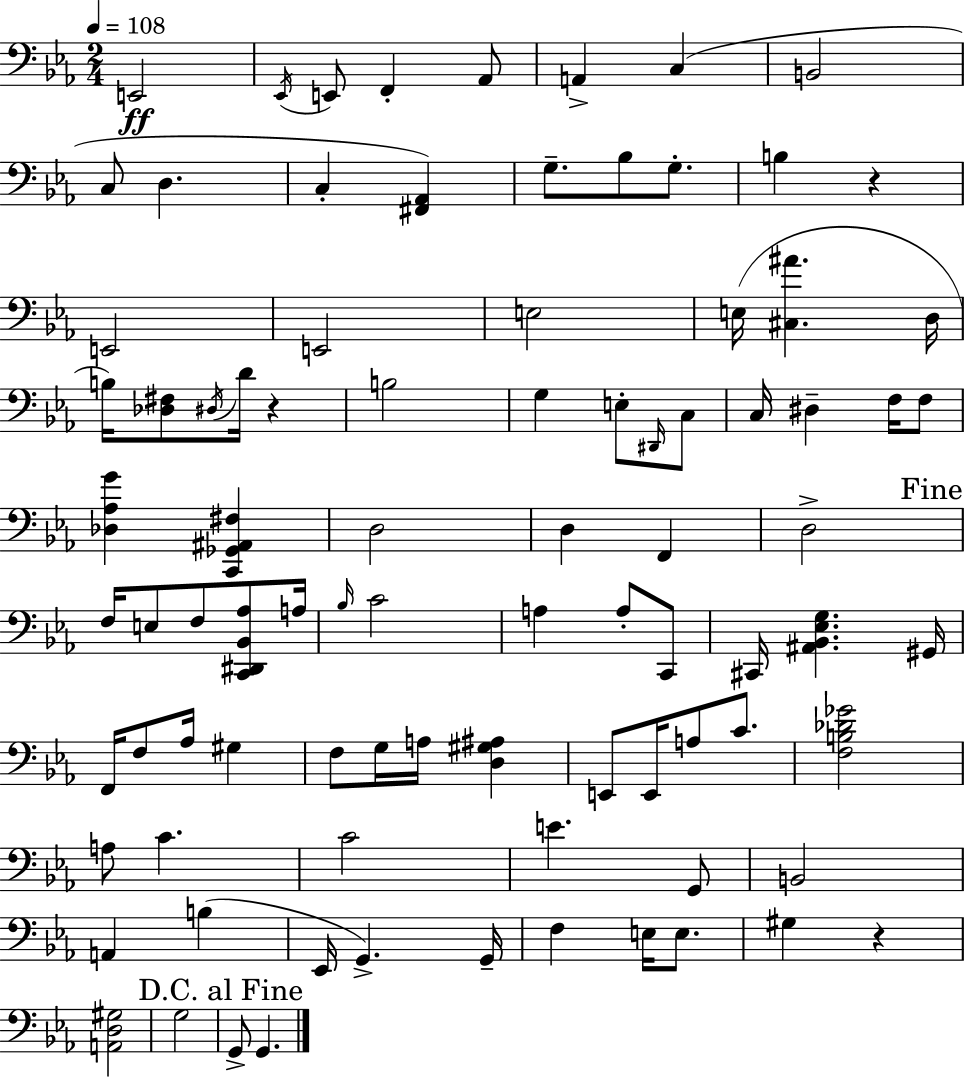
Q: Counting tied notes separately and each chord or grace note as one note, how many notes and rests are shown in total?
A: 89